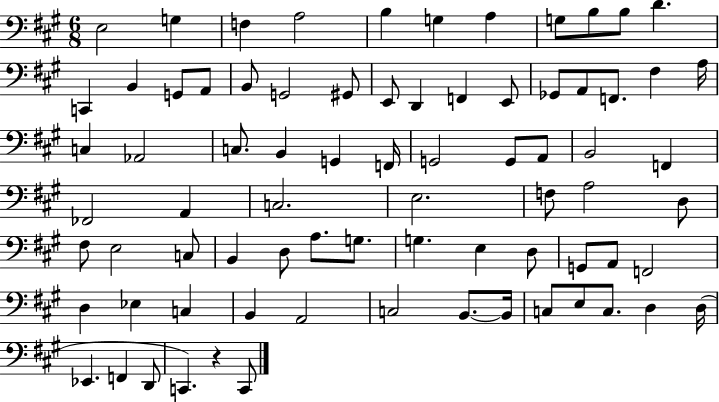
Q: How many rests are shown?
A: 1